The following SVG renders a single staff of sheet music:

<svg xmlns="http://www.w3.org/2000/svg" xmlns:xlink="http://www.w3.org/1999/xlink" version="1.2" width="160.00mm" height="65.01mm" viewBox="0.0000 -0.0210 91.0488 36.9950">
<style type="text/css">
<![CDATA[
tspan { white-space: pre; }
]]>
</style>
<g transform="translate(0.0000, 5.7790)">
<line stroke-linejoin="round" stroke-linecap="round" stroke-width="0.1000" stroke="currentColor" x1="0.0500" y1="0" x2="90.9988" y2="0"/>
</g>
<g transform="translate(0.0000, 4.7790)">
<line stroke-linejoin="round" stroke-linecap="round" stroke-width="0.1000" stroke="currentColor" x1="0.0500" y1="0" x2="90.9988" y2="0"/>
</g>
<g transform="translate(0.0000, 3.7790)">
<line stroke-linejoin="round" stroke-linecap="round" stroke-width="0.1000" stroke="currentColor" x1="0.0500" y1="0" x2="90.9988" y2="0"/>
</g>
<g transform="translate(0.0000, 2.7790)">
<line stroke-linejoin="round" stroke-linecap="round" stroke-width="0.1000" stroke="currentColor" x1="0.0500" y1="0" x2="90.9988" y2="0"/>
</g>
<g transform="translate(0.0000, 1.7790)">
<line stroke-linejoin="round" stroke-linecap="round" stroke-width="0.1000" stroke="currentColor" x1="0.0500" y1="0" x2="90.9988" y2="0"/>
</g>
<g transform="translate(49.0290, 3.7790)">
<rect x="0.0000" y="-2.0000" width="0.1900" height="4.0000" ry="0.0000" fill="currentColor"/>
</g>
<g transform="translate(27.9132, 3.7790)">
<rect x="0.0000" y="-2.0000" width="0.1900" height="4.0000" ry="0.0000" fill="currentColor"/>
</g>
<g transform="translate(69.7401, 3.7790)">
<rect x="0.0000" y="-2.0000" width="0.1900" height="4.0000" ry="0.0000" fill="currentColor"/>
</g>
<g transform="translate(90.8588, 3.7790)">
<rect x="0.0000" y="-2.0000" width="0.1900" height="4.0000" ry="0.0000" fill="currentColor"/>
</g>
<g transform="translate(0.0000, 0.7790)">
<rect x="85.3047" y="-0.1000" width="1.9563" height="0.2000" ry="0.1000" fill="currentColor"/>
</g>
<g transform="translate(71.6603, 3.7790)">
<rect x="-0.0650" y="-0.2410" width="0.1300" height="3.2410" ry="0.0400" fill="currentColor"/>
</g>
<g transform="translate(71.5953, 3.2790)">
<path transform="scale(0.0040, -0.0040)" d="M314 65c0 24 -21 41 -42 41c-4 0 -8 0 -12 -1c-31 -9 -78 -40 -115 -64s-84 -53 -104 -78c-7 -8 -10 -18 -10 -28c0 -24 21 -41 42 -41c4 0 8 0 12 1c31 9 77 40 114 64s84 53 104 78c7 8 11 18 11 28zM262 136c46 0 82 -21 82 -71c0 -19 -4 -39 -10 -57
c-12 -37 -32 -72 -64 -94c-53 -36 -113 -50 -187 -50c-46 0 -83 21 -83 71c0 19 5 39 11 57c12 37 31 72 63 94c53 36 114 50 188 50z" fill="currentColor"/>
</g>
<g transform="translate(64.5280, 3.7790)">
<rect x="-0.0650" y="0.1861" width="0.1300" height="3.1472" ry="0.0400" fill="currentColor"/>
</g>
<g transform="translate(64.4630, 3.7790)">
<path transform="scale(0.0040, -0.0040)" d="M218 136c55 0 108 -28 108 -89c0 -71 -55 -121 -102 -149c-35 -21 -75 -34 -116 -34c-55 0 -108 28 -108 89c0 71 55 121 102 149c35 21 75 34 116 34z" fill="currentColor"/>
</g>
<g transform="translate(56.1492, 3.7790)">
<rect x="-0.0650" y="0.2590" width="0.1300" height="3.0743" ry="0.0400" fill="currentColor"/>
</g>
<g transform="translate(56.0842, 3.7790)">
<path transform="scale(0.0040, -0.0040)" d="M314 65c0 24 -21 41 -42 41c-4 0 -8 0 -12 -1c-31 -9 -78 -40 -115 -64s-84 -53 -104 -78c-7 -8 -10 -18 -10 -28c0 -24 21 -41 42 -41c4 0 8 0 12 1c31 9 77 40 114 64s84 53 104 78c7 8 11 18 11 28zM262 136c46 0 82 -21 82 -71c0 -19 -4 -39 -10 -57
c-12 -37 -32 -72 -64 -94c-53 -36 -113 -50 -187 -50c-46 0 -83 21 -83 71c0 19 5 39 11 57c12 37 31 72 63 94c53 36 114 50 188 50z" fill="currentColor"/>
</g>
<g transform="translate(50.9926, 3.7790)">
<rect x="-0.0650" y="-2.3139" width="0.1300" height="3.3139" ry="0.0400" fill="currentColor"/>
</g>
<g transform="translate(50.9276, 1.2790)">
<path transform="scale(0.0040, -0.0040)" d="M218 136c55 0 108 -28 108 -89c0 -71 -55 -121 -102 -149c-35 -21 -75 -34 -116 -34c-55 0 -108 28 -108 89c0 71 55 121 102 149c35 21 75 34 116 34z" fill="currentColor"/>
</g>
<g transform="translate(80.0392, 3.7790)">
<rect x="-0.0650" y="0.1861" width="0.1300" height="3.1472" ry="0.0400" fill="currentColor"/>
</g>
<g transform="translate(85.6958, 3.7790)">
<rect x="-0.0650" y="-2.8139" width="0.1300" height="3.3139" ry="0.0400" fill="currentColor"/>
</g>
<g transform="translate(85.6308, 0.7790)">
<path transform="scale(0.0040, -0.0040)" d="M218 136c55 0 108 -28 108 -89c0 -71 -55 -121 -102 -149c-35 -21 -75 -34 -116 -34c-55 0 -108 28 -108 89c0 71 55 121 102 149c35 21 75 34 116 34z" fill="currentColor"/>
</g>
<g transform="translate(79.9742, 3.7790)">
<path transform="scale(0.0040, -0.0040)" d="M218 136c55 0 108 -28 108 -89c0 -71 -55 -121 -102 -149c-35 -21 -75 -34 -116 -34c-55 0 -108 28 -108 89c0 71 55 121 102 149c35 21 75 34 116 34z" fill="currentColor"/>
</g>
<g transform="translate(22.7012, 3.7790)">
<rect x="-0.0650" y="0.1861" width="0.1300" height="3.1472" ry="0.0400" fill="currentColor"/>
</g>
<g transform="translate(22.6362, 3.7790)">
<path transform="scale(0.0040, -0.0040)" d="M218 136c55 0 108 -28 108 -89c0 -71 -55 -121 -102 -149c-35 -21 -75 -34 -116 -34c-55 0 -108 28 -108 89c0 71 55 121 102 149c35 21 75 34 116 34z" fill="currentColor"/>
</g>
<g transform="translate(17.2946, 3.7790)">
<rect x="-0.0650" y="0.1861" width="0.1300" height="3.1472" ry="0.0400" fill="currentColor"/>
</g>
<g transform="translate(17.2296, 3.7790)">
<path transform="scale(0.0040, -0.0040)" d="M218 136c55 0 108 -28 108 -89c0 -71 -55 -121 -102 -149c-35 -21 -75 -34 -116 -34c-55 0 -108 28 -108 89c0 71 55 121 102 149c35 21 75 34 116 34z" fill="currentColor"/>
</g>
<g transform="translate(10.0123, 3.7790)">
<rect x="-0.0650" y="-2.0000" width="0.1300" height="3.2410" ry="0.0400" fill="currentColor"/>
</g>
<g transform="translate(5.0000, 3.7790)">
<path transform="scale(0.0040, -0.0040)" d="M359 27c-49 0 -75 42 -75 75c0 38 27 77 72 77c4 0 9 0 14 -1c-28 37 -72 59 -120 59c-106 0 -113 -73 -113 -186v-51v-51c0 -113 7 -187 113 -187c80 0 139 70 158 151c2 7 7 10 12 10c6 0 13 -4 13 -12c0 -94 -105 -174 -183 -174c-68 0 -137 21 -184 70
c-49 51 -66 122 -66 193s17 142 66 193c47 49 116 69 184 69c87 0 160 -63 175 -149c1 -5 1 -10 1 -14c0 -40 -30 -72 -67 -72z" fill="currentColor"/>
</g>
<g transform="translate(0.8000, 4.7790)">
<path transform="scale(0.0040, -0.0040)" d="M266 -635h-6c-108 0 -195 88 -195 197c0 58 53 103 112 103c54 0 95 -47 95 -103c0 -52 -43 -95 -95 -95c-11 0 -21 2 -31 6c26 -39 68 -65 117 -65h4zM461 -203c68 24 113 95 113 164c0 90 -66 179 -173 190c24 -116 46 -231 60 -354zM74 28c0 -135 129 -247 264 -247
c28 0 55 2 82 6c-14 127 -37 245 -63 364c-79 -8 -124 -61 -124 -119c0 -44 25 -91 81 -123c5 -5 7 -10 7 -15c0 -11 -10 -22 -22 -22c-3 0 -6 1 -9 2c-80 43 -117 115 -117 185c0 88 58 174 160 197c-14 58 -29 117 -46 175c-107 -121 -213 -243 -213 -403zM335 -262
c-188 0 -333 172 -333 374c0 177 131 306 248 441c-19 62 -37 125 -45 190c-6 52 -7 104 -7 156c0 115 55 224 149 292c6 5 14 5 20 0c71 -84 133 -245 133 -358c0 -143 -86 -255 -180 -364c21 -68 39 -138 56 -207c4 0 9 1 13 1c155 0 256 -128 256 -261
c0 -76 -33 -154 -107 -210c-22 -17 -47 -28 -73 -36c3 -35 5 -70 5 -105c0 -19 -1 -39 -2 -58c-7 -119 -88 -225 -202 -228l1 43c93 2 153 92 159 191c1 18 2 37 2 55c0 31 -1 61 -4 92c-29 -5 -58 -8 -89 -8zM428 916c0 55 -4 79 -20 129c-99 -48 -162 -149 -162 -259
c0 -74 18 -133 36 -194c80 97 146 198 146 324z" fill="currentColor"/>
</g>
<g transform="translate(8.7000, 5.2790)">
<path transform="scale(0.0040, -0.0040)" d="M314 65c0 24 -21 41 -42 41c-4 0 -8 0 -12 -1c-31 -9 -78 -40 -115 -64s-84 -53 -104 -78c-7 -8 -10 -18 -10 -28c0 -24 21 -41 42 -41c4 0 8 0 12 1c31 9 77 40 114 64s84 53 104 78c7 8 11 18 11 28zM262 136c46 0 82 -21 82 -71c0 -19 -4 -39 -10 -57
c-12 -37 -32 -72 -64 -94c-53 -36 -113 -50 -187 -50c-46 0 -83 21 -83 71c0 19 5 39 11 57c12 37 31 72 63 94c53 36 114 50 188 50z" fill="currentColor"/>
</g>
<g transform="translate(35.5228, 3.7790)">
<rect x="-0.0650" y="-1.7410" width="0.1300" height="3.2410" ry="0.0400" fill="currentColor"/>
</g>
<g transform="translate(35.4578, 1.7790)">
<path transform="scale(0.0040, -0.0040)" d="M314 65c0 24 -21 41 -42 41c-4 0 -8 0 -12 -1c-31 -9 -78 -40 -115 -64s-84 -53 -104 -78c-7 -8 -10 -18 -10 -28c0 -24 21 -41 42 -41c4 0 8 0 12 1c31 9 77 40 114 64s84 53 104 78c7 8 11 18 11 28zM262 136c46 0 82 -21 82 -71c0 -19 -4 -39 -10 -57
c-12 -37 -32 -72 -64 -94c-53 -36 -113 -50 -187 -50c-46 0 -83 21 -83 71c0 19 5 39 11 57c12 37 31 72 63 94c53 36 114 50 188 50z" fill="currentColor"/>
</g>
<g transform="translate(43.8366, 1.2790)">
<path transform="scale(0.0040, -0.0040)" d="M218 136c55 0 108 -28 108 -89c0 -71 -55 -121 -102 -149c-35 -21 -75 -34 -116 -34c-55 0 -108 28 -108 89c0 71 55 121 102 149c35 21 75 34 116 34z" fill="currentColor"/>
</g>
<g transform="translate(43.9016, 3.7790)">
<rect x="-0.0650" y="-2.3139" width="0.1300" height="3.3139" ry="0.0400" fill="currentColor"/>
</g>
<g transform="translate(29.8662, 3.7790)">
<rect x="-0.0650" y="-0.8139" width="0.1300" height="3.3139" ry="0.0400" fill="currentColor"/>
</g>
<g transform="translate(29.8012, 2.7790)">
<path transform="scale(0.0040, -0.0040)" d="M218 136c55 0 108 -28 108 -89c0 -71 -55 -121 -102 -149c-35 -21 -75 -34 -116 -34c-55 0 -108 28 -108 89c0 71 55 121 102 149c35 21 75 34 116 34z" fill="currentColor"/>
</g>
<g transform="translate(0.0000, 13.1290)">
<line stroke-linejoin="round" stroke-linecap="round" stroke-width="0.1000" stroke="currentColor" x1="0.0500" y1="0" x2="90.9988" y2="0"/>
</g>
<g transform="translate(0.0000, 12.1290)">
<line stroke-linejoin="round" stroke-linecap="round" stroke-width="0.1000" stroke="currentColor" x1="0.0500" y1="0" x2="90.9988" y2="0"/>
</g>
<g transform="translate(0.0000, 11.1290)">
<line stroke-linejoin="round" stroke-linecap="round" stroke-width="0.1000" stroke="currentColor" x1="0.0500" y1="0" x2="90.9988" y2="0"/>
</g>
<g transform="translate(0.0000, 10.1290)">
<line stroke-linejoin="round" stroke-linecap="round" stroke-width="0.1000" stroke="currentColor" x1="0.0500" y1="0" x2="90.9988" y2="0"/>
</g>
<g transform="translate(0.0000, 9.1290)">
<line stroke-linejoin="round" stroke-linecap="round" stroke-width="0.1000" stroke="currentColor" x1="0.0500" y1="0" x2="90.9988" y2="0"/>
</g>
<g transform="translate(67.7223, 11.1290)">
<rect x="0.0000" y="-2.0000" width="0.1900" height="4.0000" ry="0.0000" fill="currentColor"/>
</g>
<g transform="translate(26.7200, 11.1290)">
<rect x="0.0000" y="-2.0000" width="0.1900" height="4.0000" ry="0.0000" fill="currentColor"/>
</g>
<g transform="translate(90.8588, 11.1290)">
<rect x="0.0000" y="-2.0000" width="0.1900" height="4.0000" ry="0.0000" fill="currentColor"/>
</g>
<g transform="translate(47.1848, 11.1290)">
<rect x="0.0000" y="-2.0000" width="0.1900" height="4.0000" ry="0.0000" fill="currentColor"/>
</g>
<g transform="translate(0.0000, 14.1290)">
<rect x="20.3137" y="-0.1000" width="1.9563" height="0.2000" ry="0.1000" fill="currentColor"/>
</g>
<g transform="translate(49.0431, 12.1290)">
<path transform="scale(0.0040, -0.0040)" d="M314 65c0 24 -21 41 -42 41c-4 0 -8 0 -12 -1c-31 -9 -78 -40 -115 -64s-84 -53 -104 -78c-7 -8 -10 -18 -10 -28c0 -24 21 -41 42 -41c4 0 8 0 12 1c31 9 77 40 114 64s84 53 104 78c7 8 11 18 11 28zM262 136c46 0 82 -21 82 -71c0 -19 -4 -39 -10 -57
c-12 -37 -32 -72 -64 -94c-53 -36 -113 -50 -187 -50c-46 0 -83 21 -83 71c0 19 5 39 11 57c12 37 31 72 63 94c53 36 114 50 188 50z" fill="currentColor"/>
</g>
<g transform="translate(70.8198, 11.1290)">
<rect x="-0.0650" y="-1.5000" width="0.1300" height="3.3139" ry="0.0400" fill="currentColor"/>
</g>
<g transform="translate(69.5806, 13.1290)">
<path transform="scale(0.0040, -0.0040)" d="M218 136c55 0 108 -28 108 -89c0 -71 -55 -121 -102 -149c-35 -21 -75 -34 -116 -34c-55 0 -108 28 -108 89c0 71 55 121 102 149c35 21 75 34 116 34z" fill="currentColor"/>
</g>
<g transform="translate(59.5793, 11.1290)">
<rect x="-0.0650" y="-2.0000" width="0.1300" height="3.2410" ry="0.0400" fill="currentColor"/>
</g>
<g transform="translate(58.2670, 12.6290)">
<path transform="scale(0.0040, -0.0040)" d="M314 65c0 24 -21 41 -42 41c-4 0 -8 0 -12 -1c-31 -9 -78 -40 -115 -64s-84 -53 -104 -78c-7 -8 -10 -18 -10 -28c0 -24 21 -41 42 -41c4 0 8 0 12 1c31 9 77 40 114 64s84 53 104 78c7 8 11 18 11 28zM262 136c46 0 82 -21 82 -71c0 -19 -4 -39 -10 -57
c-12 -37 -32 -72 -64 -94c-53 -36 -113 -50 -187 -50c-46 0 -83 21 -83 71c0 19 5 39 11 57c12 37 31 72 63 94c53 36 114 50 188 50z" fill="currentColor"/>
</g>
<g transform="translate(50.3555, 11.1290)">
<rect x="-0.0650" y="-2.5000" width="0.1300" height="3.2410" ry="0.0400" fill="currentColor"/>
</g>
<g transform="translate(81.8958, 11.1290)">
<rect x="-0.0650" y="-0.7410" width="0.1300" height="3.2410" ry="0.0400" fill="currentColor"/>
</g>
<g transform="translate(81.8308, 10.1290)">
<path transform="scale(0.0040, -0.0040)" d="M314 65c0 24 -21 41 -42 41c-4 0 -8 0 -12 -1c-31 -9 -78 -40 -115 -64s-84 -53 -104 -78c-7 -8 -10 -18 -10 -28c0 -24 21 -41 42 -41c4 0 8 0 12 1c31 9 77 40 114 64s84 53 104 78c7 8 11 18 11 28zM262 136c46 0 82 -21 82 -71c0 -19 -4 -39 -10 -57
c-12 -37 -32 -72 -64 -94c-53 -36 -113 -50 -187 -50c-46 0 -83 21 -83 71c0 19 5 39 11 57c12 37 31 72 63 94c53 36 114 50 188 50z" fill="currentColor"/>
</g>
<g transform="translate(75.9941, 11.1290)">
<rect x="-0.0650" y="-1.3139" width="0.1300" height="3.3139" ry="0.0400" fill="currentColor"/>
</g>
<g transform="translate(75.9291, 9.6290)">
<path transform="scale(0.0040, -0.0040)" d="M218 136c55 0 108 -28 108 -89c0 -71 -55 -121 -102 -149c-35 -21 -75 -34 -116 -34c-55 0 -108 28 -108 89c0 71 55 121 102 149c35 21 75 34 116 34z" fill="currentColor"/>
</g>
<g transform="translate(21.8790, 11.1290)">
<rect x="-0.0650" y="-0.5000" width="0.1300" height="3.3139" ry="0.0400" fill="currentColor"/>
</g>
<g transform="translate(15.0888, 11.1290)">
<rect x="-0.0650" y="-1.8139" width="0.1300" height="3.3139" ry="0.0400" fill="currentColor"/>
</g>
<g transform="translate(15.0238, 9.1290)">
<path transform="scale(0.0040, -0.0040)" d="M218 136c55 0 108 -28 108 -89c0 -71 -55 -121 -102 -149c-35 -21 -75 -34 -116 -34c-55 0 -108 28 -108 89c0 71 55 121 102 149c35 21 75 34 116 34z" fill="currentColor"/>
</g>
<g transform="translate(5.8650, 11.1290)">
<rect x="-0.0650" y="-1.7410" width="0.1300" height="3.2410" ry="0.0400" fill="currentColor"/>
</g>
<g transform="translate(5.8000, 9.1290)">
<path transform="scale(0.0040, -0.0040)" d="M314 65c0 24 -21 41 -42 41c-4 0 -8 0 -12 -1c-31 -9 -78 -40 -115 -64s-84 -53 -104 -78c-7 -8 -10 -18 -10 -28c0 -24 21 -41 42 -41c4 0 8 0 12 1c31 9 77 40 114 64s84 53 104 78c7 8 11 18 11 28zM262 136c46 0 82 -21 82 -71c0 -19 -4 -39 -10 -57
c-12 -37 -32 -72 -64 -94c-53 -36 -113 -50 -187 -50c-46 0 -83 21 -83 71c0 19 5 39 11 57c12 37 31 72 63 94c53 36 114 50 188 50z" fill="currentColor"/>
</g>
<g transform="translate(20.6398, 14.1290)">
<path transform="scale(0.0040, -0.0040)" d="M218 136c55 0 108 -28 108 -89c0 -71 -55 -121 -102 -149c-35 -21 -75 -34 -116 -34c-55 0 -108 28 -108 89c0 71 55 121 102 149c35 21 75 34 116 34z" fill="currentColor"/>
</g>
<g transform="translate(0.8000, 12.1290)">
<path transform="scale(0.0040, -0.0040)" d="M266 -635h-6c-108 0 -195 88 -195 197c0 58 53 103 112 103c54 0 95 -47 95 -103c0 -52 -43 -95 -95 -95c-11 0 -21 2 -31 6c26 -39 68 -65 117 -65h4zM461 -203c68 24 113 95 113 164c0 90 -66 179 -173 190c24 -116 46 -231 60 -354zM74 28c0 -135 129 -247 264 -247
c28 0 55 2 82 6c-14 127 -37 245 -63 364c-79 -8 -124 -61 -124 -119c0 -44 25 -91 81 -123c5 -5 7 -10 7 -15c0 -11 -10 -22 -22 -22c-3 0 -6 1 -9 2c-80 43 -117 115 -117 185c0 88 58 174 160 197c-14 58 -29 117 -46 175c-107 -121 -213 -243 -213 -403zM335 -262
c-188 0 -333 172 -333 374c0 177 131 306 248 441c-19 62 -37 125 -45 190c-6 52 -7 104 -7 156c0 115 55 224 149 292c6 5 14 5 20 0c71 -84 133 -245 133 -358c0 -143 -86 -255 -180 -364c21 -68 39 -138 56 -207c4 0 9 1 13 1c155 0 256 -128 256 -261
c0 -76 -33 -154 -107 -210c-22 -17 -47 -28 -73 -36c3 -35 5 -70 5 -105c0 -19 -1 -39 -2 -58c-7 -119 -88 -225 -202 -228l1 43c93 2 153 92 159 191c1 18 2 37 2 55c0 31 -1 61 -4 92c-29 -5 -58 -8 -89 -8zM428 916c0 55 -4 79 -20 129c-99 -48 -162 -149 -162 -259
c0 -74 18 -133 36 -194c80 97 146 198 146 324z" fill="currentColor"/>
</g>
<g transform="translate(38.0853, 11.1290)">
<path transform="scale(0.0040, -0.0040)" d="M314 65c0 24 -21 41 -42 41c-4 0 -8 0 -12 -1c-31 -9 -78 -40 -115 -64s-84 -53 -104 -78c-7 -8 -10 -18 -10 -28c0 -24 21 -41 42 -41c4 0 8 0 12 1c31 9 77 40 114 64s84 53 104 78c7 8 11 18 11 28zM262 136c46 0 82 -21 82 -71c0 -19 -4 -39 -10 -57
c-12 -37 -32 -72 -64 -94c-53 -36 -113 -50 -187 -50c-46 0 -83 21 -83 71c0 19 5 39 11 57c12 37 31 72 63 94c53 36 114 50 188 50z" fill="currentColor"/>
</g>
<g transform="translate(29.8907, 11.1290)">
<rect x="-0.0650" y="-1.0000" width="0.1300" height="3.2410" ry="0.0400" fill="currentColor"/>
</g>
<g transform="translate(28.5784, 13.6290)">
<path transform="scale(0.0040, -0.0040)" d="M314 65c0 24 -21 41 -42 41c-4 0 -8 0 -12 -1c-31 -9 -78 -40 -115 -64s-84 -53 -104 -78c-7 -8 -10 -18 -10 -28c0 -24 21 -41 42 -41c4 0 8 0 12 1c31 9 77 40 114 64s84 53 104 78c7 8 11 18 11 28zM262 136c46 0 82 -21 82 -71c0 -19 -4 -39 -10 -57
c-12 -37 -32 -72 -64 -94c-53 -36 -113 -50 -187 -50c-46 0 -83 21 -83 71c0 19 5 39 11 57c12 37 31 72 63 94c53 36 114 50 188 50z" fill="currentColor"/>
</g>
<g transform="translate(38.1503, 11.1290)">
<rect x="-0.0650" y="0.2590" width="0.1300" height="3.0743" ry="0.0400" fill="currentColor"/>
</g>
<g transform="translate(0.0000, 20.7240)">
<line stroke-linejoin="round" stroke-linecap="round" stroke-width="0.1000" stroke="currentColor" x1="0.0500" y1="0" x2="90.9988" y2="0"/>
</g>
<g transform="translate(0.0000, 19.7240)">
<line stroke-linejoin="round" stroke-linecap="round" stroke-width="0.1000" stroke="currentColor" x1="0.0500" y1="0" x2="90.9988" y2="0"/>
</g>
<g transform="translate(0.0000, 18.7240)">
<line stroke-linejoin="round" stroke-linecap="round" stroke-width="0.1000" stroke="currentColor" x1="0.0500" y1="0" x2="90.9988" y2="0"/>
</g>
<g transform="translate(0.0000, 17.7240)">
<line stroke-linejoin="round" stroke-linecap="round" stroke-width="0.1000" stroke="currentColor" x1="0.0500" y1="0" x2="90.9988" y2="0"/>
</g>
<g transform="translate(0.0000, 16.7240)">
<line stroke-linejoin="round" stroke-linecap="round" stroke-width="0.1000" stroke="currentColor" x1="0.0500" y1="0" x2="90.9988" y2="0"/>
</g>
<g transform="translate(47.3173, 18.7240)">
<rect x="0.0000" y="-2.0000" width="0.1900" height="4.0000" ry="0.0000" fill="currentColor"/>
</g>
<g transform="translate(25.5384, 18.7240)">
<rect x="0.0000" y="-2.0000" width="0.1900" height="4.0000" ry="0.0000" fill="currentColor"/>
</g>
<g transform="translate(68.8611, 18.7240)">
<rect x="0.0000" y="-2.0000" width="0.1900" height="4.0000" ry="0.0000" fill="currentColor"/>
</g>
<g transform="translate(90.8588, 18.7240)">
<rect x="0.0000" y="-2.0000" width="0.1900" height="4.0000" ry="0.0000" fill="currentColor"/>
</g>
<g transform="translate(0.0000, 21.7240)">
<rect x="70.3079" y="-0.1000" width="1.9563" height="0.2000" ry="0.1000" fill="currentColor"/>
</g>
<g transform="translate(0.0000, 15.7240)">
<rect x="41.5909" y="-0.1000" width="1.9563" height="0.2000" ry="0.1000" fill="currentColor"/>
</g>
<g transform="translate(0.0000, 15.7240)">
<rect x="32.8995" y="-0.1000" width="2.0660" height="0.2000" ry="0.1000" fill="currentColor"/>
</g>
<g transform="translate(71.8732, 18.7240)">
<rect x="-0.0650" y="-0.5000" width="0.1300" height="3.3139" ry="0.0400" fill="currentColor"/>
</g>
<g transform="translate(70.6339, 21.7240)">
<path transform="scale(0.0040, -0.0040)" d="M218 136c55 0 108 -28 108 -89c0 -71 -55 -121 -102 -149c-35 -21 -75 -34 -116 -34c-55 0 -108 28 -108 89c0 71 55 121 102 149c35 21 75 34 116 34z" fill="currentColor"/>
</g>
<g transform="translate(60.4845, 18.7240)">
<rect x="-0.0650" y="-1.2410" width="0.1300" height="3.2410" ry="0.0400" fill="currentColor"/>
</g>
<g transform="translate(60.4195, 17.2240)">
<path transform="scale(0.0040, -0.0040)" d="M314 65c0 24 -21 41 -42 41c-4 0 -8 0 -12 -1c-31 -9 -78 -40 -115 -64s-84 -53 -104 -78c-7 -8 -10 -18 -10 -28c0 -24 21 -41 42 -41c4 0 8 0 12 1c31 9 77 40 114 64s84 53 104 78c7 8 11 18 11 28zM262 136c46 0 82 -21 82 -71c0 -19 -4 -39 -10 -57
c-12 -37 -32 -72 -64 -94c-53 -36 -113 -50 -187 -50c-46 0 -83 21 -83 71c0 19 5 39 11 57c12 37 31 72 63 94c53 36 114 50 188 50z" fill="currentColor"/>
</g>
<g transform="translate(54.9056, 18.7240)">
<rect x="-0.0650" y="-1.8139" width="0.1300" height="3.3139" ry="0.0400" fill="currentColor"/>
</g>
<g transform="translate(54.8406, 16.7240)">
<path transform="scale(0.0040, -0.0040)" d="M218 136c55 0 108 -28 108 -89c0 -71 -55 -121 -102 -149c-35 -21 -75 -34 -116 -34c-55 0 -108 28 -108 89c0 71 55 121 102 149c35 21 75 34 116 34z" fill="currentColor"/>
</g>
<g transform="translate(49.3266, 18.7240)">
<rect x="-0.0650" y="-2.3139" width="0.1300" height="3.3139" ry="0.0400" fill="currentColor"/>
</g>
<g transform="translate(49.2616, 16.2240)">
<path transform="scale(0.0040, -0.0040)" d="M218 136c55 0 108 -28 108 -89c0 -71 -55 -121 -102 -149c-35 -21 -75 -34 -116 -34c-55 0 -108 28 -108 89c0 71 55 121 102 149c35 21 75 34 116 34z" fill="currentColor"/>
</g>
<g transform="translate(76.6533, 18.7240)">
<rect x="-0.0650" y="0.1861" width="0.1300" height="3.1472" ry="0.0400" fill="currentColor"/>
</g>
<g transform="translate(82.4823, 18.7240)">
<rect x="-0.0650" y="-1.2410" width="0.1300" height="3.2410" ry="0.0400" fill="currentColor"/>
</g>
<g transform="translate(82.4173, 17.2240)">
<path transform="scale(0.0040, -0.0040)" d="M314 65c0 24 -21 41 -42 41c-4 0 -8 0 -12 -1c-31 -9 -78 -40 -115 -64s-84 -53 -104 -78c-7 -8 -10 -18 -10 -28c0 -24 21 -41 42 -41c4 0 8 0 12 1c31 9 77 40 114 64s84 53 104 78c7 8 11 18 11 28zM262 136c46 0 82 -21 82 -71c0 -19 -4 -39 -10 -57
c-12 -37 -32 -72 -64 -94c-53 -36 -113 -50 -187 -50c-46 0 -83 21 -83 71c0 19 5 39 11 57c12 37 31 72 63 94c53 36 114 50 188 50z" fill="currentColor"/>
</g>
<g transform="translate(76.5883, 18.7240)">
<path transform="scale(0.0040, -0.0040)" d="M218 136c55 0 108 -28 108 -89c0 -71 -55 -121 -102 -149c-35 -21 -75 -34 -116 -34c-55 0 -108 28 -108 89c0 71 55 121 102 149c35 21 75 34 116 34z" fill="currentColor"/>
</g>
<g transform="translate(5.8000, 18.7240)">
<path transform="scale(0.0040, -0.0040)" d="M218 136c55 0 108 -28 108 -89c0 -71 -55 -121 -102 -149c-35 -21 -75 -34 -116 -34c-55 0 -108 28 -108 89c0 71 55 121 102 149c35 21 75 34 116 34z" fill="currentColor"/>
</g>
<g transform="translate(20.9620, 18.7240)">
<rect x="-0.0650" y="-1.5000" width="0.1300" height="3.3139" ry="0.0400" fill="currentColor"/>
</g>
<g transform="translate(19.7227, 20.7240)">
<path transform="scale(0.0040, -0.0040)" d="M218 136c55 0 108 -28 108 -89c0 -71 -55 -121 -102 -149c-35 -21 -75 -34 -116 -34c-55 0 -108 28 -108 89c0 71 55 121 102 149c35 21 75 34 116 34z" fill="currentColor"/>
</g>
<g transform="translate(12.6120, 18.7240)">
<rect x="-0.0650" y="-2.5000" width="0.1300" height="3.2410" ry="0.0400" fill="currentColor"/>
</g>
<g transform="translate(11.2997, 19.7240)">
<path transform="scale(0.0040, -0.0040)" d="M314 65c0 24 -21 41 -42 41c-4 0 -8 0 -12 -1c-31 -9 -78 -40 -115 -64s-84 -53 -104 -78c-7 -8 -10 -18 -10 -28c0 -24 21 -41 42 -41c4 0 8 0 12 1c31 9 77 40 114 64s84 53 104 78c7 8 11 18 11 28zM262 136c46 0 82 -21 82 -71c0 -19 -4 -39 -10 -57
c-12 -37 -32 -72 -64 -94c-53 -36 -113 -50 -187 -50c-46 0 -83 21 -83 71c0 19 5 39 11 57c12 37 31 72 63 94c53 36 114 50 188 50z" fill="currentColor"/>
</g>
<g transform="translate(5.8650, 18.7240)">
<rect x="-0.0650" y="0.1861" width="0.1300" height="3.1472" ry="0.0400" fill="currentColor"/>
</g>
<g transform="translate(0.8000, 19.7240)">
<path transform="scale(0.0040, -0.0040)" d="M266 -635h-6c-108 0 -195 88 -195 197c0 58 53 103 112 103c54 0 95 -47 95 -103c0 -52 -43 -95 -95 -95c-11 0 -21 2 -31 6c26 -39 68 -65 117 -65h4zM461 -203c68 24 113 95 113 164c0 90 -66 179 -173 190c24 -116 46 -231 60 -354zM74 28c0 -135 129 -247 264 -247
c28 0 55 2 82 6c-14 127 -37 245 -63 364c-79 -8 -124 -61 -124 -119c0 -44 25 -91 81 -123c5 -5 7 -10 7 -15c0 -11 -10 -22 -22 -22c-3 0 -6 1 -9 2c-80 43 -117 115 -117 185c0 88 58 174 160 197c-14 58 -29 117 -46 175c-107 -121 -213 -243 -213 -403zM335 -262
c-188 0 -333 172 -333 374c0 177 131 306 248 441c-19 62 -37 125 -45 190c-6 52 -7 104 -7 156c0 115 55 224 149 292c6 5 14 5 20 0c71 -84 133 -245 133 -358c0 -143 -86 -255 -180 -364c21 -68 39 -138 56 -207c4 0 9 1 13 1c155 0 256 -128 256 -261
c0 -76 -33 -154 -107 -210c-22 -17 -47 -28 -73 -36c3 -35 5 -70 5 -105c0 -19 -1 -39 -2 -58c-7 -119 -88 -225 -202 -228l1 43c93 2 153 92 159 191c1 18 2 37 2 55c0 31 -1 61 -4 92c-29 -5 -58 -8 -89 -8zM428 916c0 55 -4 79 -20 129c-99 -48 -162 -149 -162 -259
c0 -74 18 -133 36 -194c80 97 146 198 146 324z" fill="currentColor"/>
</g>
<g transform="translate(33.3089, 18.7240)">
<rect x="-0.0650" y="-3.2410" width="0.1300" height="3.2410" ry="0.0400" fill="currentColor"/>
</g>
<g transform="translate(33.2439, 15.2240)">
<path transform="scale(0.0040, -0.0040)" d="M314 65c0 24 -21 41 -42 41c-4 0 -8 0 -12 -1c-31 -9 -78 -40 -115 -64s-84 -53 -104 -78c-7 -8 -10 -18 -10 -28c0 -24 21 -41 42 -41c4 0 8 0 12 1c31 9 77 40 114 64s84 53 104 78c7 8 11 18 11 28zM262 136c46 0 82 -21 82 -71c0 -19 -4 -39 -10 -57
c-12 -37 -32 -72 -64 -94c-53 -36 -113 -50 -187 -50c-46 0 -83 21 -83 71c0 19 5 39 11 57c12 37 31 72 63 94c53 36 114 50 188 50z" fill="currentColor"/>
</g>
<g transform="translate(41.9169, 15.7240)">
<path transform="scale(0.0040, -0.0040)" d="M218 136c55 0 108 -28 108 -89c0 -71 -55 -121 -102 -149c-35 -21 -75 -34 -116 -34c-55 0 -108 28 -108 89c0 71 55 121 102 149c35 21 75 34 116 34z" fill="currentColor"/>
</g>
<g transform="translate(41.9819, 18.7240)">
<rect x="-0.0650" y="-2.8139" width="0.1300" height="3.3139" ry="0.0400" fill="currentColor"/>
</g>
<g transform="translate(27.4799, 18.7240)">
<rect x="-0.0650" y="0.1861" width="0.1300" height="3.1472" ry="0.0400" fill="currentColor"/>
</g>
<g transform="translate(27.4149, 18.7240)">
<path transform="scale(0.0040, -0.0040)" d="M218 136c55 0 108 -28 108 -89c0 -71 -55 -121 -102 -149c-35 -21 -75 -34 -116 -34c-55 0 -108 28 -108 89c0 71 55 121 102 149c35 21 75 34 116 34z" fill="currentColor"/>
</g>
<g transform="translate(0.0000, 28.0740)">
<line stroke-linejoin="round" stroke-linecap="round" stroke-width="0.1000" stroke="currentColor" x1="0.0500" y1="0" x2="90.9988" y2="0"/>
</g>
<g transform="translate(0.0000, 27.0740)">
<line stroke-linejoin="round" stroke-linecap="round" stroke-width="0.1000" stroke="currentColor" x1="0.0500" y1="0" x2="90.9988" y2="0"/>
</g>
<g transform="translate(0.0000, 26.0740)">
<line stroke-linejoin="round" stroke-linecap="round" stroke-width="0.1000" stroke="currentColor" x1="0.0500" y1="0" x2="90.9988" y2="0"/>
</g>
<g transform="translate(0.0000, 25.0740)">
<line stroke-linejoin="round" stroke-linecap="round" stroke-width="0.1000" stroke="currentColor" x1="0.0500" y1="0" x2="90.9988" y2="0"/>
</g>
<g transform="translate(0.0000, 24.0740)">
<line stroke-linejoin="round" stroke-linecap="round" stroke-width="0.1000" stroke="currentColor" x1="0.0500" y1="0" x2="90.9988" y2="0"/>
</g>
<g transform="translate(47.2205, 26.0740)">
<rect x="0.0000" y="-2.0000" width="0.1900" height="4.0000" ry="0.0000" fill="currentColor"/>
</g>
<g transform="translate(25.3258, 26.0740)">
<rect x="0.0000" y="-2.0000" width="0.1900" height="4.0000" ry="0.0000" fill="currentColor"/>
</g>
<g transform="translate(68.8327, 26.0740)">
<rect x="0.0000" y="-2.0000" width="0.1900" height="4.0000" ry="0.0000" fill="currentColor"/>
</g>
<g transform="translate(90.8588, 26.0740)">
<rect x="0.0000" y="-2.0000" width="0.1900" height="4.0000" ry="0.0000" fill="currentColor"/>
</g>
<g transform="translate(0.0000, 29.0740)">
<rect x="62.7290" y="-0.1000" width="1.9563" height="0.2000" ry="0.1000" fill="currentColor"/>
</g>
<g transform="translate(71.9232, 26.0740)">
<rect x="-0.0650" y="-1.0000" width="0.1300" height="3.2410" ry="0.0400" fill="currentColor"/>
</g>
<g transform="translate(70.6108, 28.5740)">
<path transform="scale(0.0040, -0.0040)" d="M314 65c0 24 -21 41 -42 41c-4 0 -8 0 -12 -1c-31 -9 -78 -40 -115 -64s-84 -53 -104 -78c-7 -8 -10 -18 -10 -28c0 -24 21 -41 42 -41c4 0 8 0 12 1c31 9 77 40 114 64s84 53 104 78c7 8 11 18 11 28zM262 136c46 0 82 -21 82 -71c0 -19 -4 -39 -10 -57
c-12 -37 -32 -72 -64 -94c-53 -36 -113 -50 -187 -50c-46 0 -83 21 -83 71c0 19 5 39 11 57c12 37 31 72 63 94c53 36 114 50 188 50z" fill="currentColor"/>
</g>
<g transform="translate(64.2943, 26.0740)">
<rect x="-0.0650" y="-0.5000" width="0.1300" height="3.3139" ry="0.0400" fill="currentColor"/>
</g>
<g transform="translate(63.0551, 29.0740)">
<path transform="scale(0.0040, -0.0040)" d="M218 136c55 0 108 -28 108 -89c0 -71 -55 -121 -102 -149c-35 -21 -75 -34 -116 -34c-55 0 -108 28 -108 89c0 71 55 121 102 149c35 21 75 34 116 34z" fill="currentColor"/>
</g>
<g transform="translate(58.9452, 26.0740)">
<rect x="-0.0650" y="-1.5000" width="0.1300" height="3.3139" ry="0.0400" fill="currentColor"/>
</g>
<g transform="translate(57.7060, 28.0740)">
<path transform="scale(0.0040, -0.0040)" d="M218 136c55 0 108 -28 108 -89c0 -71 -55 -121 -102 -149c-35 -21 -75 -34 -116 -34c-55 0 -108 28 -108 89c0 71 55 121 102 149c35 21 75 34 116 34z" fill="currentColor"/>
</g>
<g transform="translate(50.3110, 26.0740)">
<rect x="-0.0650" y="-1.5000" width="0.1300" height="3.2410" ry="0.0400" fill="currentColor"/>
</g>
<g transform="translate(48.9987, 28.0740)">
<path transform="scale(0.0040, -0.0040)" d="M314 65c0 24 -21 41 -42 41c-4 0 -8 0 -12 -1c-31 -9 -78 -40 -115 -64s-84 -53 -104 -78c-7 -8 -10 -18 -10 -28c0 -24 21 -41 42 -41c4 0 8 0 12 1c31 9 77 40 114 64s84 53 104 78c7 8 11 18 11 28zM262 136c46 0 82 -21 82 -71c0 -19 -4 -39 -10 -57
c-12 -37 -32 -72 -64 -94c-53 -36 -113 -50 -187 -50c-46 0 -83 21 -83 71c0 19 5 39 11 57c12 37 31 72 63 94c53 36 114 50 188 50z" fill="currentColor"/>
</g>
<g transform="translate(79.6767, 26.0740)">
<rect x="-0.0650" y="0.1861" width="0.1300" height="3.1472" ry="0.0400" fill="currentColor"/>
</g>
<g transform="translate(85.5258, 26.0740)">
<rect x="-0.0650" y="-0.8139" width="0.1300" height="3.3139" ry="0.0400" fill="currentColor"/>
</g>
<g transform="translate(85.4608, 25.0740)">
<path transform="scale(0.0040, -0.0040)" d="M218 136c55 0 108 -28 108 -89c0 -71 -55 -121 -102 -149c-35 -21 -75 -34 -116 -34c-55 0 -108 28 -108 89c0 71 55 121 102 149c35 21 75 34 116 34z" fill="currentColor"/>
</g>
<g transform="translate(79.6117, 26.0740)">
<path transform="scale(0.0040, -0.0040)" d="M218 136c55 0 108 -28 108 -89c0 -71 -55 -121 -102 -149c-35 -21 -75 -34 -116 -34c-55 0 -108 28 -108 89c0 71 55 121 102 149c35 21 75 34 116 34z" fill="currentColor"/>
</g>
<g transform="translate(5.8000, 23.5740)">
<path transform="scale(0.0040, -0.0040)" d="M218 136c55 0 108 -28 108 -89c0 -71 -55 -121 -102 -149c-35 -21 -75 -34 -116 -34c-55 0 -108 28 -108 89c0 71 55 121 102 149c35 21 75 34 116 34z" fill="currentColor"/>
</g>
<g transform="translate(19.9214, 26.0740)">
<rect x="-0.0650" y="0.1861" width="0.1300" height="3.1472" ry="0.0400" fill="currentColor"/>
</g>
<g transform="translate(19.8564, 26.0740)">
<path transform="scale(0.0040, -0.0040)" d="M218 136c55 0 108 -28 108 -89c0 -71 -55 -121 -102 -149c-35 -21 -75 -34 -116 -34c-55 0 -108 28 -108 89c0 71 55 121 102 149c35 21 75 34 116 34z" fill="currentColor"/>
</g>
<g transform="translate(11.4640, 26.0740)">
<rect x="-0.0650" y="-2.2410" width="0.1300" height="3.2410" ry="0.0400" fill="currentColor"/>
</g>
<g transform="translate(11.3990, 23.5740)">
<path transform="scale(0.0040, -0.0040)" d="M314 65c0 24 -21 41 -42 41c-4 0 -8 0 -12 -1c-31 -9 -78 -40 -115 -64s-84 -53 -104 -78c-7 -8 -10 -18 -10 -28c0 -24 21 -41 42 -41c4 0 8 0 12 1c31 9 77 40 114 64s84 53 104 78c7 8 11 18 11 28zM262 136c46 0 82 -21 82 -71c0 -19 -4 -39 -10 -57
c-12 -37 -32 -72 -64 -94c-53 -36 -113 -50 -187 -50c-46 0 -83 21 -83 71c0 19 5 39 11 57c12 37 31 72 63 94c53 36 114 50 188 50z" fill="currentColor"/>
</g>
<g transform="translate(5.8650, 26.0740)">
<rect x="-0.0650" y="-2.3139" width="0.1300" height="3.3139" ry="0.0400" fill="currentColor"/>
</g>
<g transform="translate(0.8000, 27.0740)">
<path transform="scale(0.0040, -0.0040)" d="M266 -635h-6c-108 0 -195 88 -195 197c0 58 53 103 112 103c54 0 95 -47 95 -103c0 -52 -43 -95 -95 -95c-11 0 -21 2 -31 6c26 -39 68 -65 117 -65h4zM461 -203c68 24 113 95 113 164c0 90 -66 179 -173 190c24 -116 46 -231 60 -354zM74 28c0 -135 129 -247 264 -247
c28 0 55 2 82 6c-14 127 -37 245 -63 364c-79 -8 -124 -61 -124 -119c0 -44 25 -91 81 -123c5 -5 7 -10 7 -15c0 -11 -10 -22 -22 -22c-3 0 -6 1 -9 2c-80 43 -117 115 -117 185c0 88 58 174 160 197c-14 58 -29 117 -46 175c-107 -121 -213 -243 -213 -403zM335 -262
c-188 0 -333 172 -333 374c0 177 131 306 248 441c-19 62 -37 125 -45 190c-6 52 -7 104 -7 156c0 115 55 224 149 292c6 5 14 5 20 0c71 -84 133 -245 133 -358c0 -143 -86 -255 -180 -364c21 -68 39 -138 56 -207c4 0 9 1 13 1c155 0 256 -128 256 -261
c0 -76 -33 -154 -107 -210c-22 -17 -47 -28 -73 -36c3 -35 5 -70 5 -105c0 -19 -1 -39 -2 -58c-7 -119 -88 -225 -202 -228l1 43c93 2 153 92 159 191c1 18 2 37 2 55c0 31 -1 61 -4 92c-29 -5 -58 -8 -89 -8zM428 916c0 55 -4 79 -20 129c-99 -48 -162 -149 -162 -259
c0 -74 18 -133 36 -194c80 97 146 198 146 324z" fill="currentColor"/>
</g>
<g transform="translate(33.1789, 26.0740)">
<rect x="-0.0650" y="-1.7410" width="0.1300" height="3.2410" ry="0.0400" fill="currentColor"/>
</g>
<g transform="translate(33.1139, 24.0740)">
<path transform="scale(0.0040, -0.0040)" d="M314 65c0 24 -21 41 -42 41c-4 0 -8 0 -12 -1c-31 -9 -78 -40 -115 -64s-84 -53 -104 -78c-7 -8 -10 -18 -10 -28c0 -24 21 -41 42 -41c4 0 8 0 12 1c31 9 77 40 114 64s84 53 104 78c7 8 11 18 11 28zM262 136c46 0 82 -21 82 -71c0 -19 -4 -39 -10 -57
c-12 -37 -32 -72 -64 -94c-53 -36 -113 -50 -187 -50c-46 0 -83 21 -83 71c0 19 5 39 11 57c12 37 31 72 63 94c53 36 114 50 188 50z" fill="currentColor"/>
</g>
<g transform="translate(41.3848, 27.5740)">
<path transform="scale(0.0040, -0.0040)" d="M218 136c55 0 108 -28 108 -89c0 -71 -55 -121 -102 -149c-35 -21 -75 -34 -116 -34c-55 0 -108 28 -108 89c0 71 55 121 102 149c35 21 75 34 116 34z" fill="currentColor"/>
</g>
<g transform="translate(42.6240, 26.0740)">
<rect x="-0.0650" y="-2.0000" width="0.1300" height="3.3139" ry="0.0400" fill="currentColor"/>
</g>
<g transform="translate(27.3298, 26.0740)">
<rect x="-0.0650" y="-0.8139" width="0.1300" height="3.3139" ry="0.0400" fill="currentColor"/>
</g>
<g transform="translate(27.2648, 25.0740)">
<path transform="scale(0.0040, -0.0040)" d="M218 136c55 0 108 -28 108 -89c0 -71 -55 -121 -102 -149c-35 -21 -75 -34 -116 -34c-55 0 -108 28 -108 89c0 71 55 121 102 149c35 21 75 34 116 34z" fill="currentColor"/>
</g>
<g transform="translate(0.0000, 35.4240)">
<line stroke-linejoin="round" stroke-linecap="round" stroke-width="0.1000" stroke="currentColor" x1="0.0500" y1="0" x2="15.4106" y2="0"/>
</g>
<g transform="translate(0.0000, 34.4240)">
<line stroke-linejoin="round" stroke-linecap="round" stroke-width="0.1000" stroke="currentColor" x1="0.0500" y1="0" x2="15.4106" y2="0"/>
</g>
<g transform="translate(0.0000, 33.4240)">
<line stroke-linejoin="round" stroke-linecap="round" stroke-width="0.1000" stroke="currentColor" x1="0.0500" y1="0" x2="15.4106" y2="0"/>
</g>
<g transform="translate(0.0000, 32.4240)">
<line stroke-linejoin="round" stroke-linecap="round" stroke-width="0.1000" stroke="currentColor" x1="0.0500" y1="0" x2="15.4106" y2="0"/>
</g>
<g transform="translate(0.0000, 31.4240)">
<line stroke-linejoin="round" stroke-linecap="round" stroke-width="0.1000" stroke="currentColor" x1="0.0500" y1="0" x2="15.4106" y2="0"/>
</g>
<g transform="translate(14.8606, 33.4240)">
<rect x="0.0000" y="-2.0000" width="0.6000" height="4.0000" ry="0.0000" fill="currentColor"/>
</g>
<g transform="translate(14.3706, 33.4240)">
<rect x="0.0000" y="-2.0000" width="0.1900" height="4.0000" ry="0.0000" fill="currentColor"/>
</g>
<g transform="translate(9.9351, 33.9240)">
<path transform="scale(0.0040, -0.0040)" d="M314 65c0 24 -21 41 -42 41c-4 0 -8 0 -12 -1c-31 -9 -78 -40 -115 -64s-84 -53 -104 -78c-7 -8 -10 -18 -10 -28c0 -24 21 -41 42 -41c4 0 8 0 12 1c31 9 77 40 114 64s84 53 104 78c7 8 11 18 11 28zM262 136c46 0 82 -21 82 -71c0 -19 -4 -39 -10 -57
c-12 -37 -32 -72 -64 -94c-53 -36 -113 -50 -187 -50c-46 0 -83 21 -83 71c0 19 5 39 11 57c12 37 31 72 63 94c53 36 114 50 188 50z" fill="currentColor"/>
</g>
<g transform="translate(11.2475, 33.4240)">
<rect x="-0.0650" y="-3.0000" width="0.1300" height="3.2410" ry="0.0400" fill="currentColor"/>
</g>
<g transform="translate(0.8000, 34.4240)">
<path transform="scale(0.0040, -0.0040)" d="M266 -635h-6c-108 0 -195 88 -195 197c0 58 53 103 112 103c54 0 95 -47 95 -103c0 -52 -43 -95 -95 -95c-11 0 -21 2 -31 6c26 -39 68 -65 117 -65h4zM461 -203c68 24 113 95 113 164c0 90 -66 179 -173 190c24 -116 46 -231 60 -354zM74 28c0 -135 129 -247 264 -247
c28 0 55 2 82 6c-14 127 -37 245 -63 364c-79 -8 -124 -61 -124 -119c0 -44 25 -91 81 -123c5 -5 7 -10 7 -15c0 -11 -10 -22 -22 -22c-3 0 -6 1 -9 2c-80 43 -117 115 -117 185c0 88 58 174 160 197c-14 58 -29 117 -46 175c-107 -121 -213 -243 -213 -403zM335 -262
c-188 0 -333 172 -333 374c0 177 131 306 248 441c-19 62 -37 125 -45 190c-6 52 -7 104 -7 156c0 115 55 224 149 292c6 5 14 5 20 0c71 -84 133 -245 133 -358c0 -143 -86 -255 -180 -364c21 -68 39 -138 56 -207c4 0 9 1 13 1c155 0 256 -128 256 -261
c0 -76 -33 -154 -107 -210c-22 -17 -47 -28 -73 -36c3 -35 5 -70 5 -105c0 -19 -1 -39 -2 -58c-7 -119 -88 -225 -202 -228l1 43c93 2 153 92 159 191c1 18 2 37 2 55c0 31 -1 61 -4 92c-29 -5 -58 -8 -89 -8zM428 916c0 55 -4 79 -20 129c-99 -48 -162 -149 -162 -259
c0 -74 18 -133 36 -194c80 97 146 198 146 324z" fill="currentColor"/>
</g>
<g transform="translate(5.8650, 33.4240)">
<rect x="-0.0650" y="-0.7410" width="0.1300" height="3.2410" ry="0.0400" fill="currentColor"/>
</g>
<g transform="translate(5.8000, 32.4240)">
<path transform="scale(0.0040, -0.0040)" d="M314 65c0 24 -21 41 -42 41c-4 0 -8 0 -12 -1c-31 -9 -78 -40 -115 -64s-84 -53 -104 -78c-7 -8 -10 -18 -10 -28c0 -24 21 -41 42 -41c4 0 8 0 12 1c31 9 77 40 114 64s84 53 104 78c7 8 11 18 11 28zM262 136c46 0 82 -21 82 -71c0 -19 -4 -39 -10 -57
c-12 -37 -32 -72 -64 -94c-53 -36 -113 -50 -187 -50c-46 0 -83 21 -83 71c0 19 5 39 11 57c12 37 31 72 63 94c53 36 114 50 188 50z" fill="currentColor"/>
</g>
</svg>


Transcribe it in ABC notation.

X:1
T:
M:C
L:1/8
K:C
F4 B2 B2 | d2 f4 g2 | g2 B4 B2 | c4 B2 a2 |
f4 f2 C2 | D4 B4 | G4 F4 | E2 e2 d4 |
B2 G4 E2 | B2 b4 a2 | g2 f2 e4 | C2 B2 e4 |
g2 g4 B2 | d2 f4 F2 | E4 E2 C2 | D4 B2 d2 |
d4 A4 |]